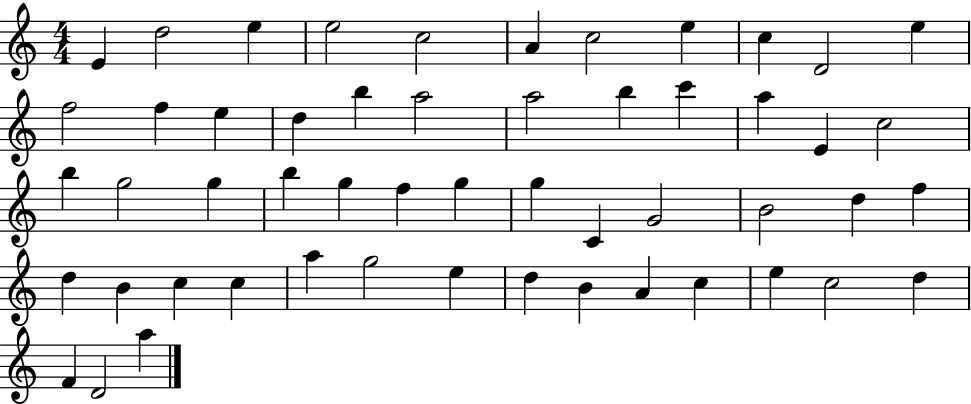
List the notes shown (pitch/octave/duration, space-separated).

E4/q D5/h E5/q E5/h C5/h A4/q C5/h E5/q C5/q D4/h E5/q F5/h F5/q E5/q D5/q B5/q A5/h A5/h B5/q C6/q A5/q E4/q C5/h B5/q G5/h G5/q B5/q G5/q F5/q G5/q G5/q C4/q G4/h B4/h D5/q F5/q D5/q B4/q C5/q C5/q A5/q G5/h E5/q D5/q B4/q A4/q C5/q E5/q C5/h D5/q F4/q D4/h A5/q